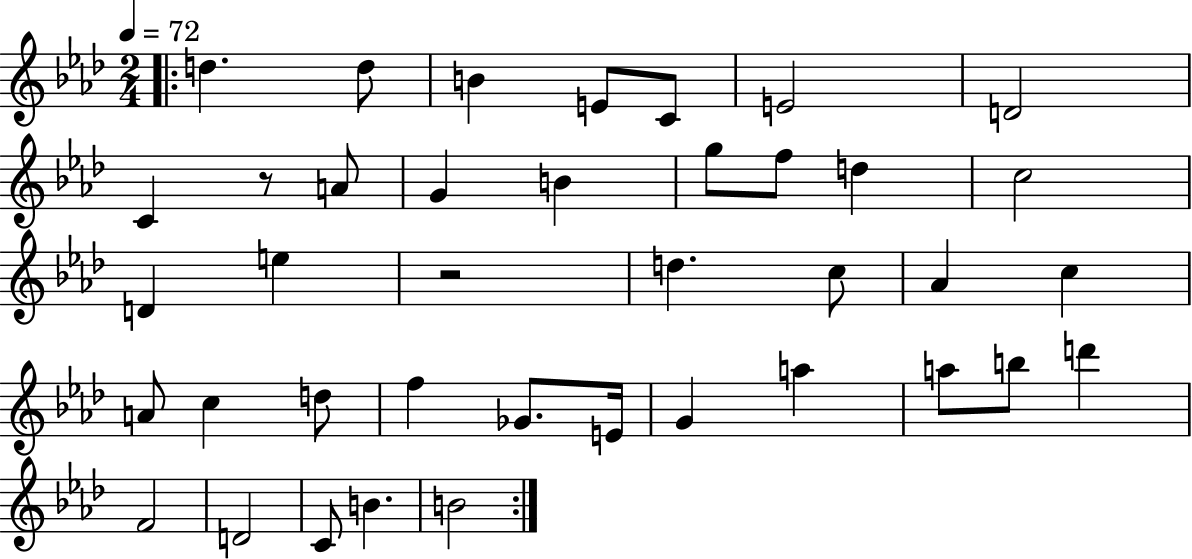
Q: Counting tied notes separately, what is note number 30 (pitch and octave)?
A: A5